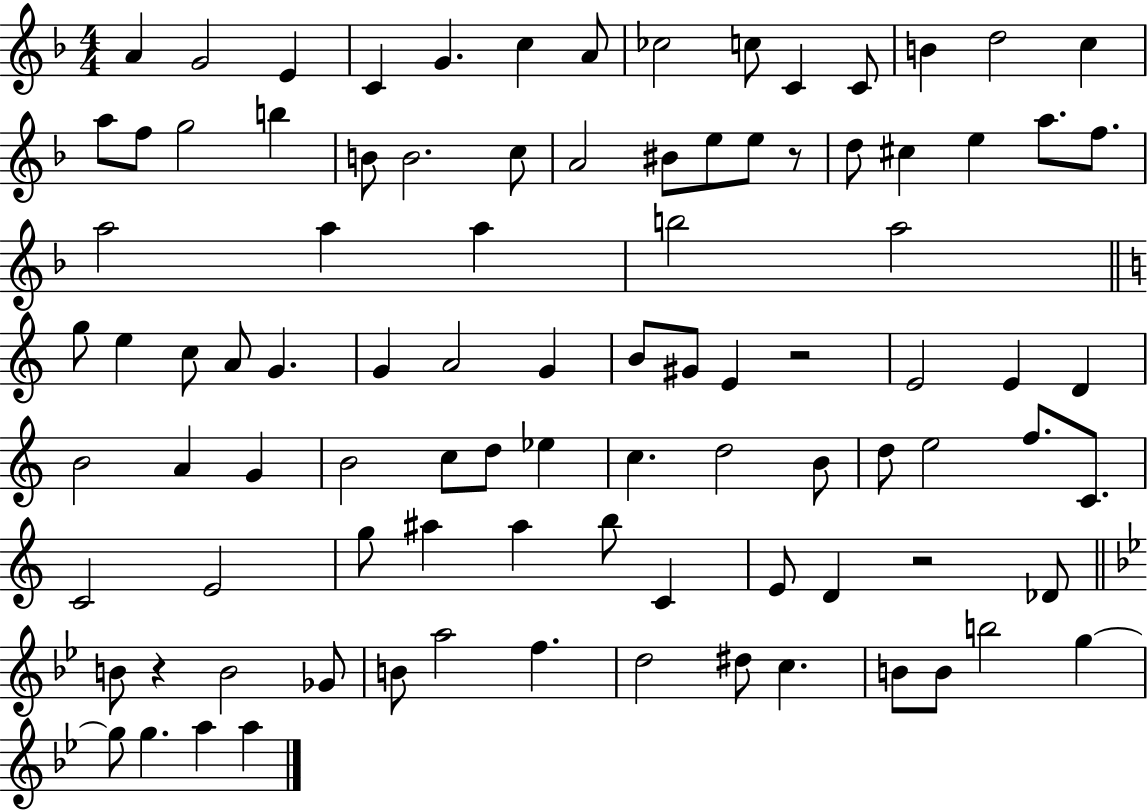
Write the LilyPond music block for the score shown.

{
  \clef treble
  \numericTimeSignature
  \time 4/4
  \key f \major
  a'4 g'2 e'4 | c'4 g'4. c''4 a'8 | ces''2 c''8 c'4 c'8 | b'4 d''2 c''4 | \break a''8 f''8 g''2 b''4 | b'8 b'2. c''8 | a'2 bis'8 e''8 e''8 r8 | d''8 cis''4 e''4 a''8. f''8. | \break a''2 a''4 a''4 | b''2 a''2 | \bar "||" \break \key c \major g''8 e''4 c''8 a'8 g'4. | g'4 a'2 g'4 | b'8 gis'8 e'4 r2 | e'2 e'4 d'4 | \break b'2 a'4 g'4 | b'2 c''8 d''8 ees''4 | c''4. d''2 b'8 | d''8 e''2 f''8. c'8. | \break c'2 e'2 | g''8 ais''4 ais''4 b''8 c'4 | e'8 d'4 r2 des'8 | \bar "||" \break \key bes \major b'8 r4 b'2 ges'8 | b'8 a''2 f''4. | d''2 dis''8 c''4. | b'8 b'8 b''2 g''4~ | \break g''8 g''4. a''4 a''4 | \bar "|."
}